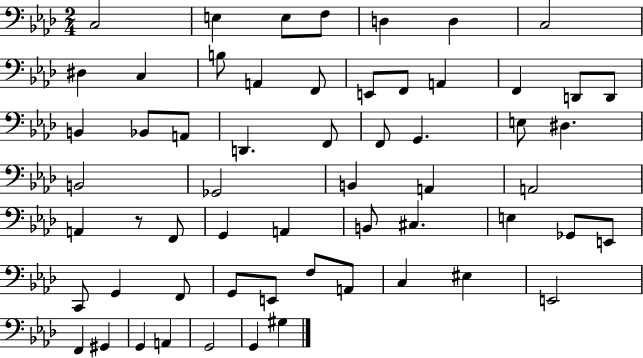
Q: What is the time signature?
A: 2/4